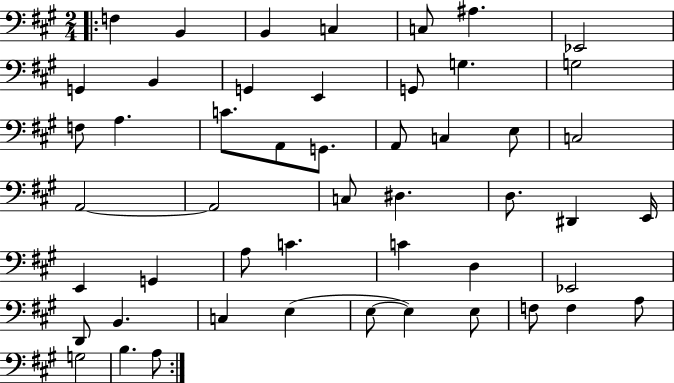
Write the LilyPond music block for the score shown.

{
  \clef bass
  \numericTimeSignature
  \time 2/4
  \key a \major
  \repeat volta 2 { \bar ".|:" f4 b,4 | b,4 c4 | c8 ais4. | ees,2 | \break g,4 b,4 | g,4 e,4 | g,8 g4. | g2 | \break f8 a4. | c'8. a,8 g,8. | a,8 c4 e8 | c2 | \break a,2~ | a,2 | c8 dis4. | d8. dis,4 e,16 | \break e,4 g,4 | a8 c'4. | c'4 d4 | ees,2 | \break d,8 b,4. | c4 e4( | e8~ e4) e8 | f8 f4 a8 | \break g2 | b4. a8 | }
}